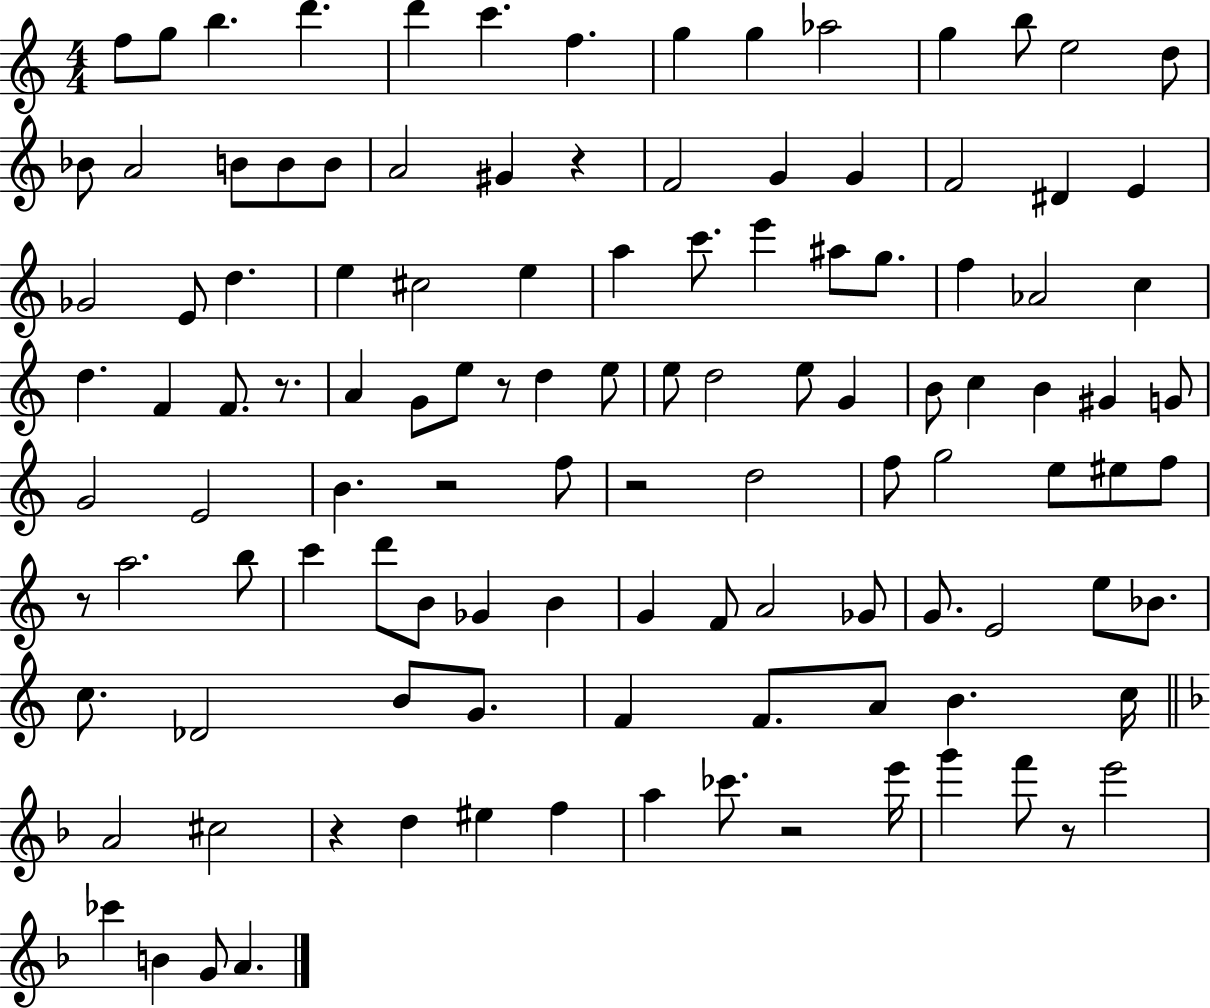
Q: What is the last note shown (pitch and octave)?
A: A4